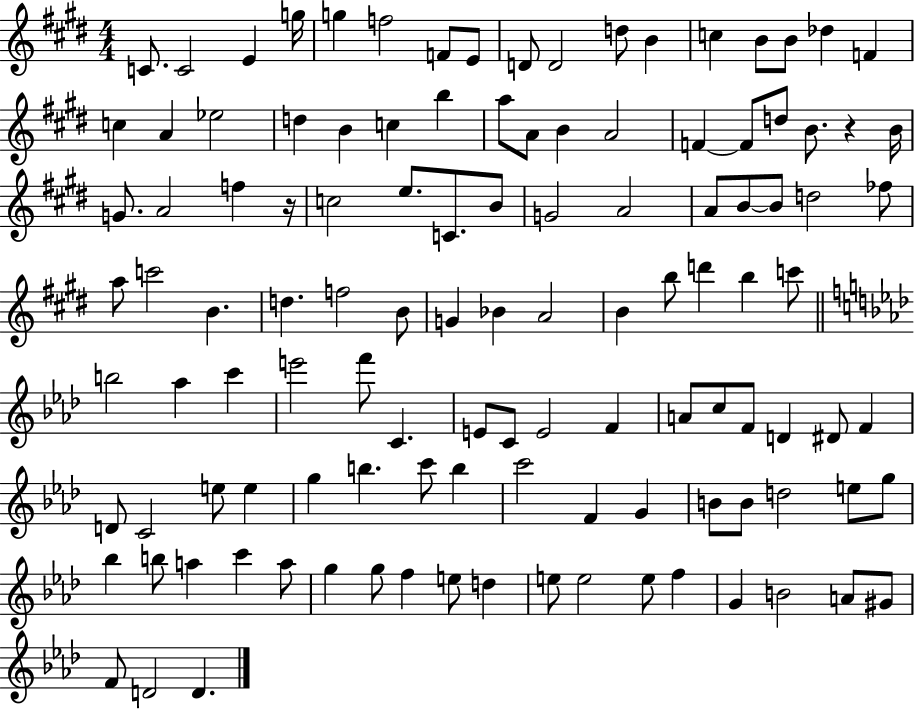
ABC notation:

X:1
T:
M:4/4
L:1/8
K:E
=C3/2 =C4 E2 =g/2 | =g2 =f4 =F E | =D =D4 =d B2 | =c2 B B _d2 =F2 |
=c2 A2 _e4 | =d2 B2 =c2 b2 | a A B2 A4 | =F2- =F =d B3/2 z2 B/2 |
=G3/2 A4 =f2 z/2 | =c4 e3/2 =C3/2 B | =G4 A4 | A B- B =d4 _f |
a =c'4 B3 | =d3 =f4 B | =G2 _B2 A4 | B2 b =d'2 b2 =c' ||
K:Ab
=b4 a2 c'2 | =e'4 f' C3 | =E C =E4 F2 | =A c F =D2 ^D F2 |
=D C4 =e =e2 | g2 =b3 c' =b2 | c'4 F2 G2 | =B =B =d4 =e g |
b2 =b =a2 c'2 =a | g2 g f2 =e =d2 | =e =e4 =e f2 | G2 =B4 =A ^G |
F =D4 =D3 |]